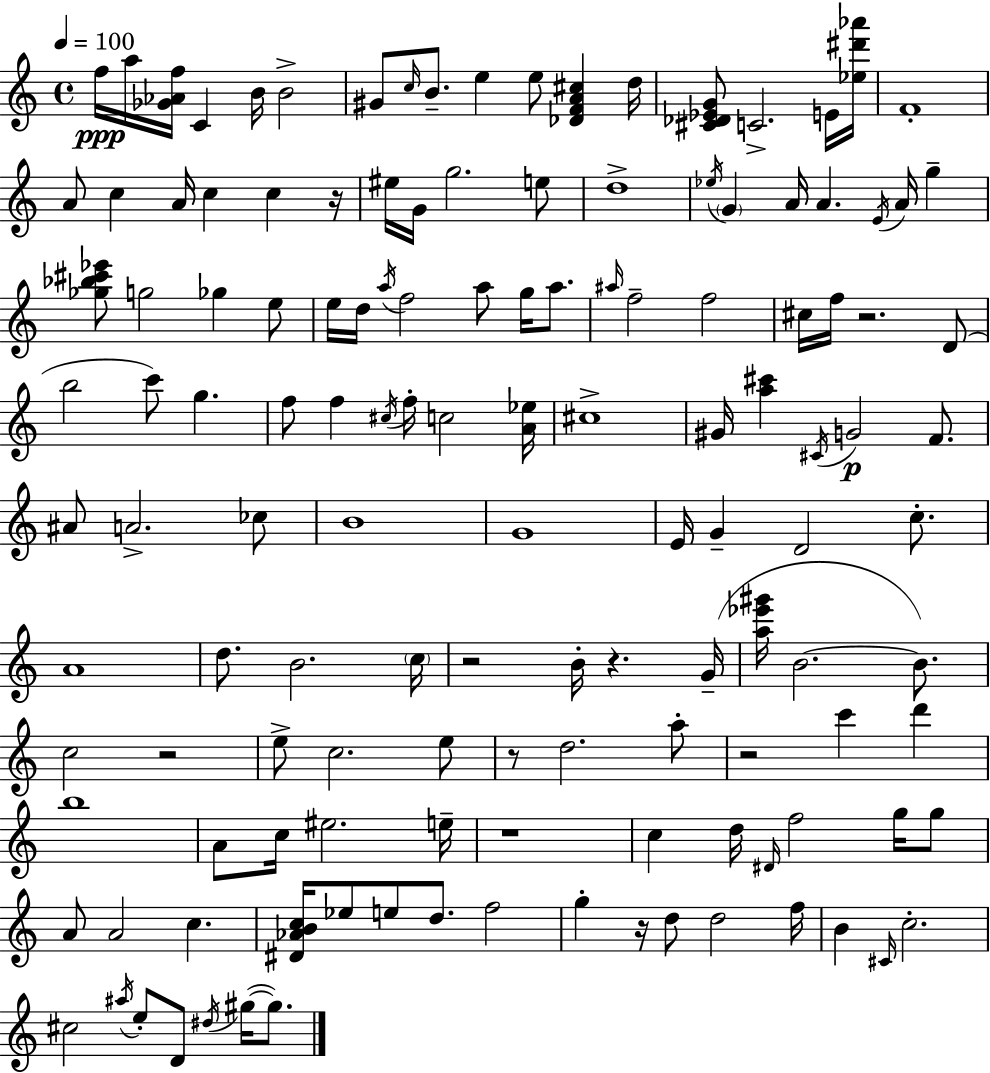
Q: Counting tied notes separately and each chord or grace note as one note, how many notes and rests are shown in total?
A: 135